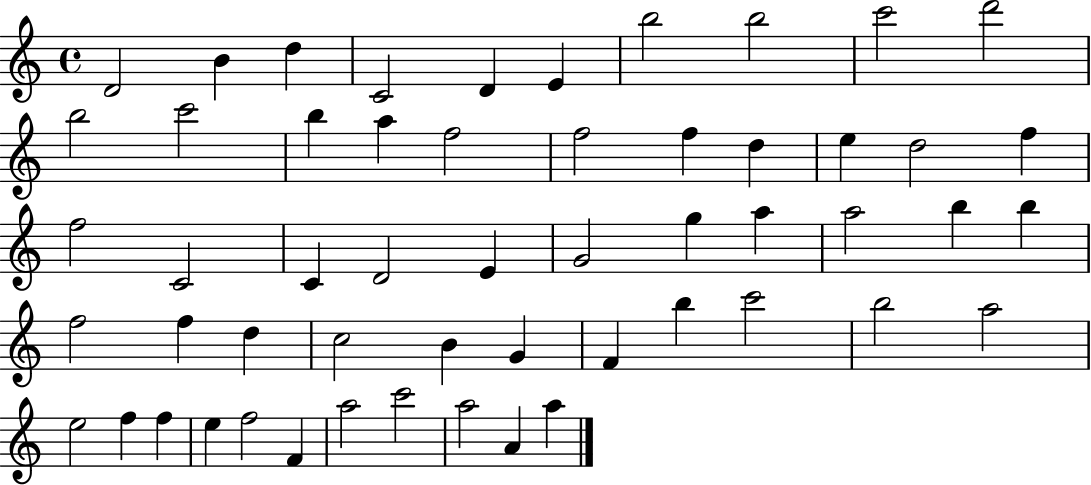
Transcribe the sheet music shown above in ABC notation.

X:1
T:
M:C
L:1/8
K:C
D4 B2 d2 | C4 D2 E2 | b4 b4 | c'4 d'4 |
b4 c'4 | b2 a2 f4 | f4 f2 d2 | e2 d4 f2 |
f4 C4 | C2 D4 E2 | G4 g2 a2 | a4 b2 b2 |
f4 f2 d2 | c4 B2 G2 | F2 b2 c'4 | b4 a4 |
e4 f2 f2 | e2 f4 F2 | a4 c'4 | a4 A2 a2 |]